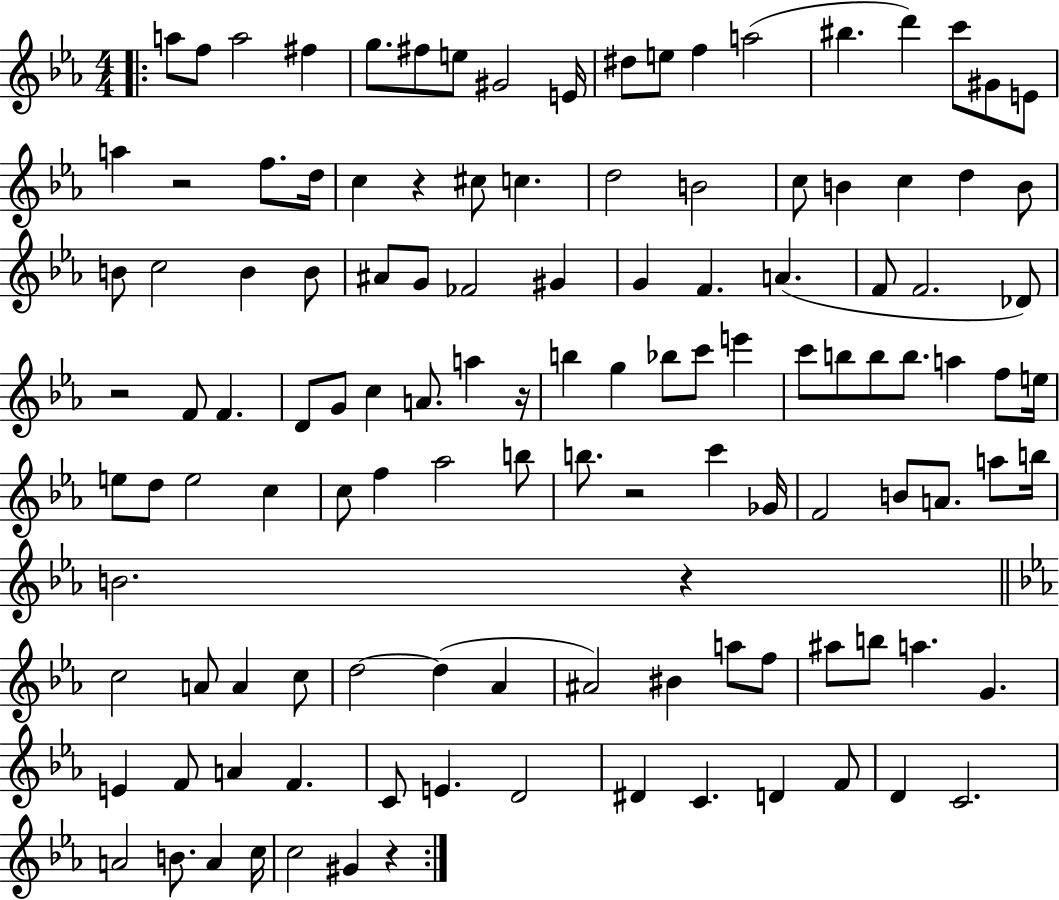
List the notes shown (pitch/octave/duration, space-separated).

A5/e F5/e A5/h F#5/q G5/e. F#5/e E5/e G#4/h E4/s D#5/e E5/e F5/q A5/h B#5/q. D6/q C6/e G#4/e E4/e A5/q R/h F5/e. D5/s C5/q R/q C#5/e C5/q. D5/h B4/h C5/e B4/q C5/q D5/q B4/e B4/e C5/h B4/q B4/e A#4/e G4/e Fb4/h G#4/q G4/q F4/q. A4/q. F4/e F4/h. Db4/e R/h F4/e F4/q. D4/e G4/e C5/q A4/e. A5/q R/s B5/q G5/q Bb5/e C6/e E6/q C6/e B5/e B5/e B5/e. A5/q F5/e E5/s E5/e D5/e E5/h C5/q C5/e F5/q Ab5/h B5/e B5/e. R/h C6/q Gb4/s F4/h B4/e A4/e. A5/e B5/s B4/h. R/q C5/h A4/e A4/q C5/e D5/h D5/q Ab4/q A#4/h B#4/q A5/e F5/e A#5/e B5/e A5/q. G4/q. E4/q F4/e A4/q F4/q. C4/e E4/q. D4/h D#4/q C4/q. D4/q F4/e D4/q C4/h. A4/h B4/e. A4/q C5/s C5/h G#4/q R/q